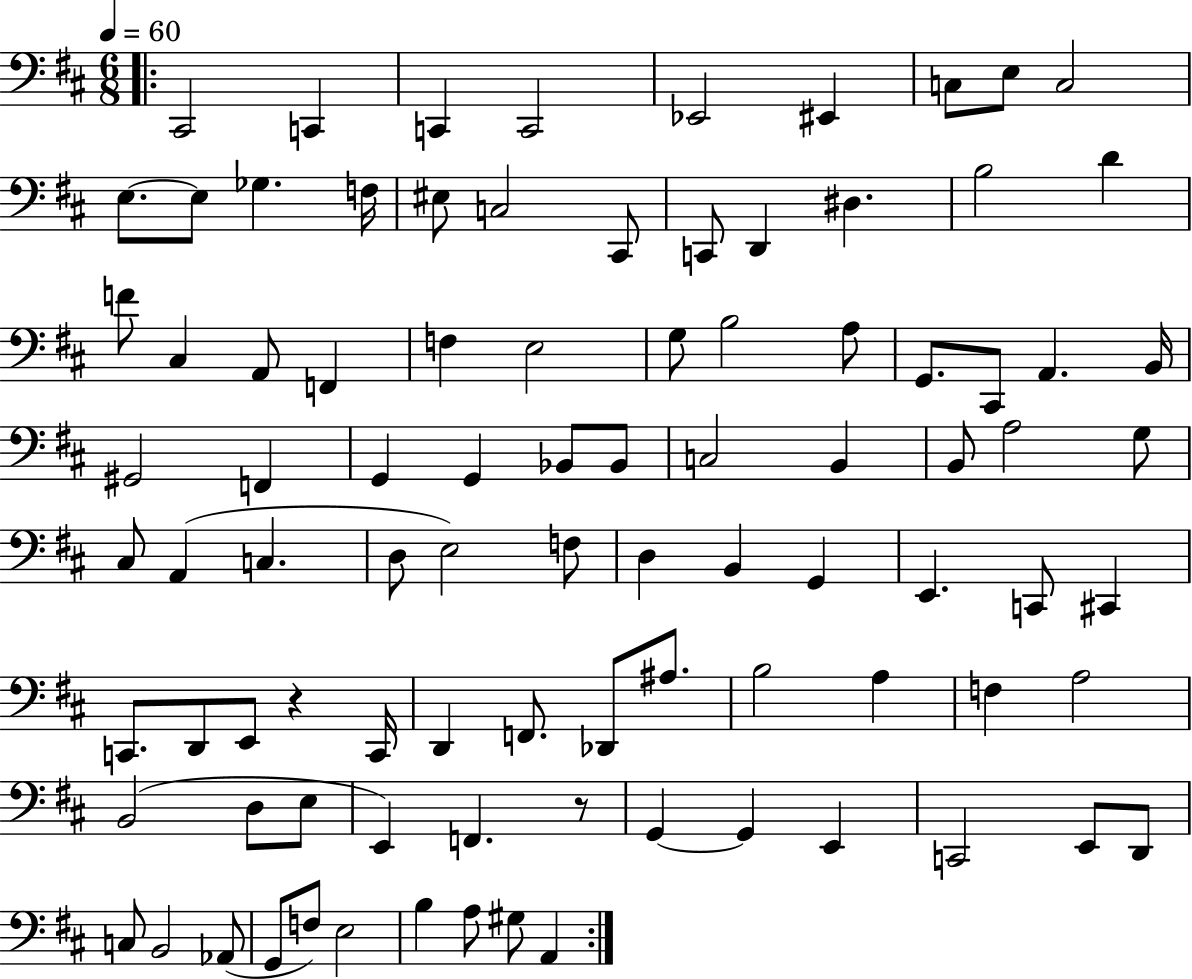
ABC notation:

X:1
T:
M:6/8
L:1/8
Q:1/4=60
K:D clef=bass
|: C,,4 =C,,2 | =C,,2 =C,,4 | _E,,4 ^E,,2 | =C, E, =C,4 |
E,3/2- E, _G,3 =F,/2 | ^E, =C,4 ^C,, | =C,, D,,2 ^D,3 | B,4 D2 |
=F C,2 A,, =F,,2 | =F,2 E,4 | G, B,4 A, | G,,3/2 C,, A,,3 B,,/2 |
^G,,4 =F,,2 | G,,2 G,,2 _B,, _B,, | =C,4 B,,2 | B,, A,4 G, |
C, (A,,2 =C,3 | D, E,4) =F, | D,2 B,,2 G,,2 | E,,3 =C,, ^C,,2 |
=C,,3/2 D,, E,, z2 =C,,/2 | D,,2 =F,,3/2 _D,, ^A,3/2 | B,4 A,2 | =F,2 A,4 |
(B,,4 D, E, | E,,2) =F,,3 z | G,,2- G,,2 E,,2 | =C,,4 E,, D,, |
=C, B,,4 (_A,, | G,, =F,) E,4 | B,2 A, ^G, A,,2 :|